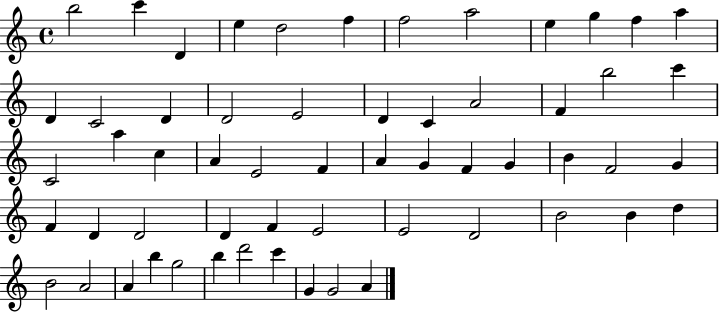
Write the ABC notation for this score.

X:1
T:
M:C
L:1/8
K:C
b4 c'2 D2 | e2 d4 f2 | f4 a4 | e2 g2 f2 a2 |
D2 C4 D2 | D4 E4 | D2 C2 A4 | F2 b4 c'2 |
C4 a2 c2 | A2 E4 F2 | A2 G2 F2 G2 | B2 F4 G2 |
F2 D2 D4 | D2 F2 E4 | E4 D4 | B4 B2 d2 |
B4 A4 | A2 b2 g4 | b2 d'4 c'2 | G2 G4 A2 |]